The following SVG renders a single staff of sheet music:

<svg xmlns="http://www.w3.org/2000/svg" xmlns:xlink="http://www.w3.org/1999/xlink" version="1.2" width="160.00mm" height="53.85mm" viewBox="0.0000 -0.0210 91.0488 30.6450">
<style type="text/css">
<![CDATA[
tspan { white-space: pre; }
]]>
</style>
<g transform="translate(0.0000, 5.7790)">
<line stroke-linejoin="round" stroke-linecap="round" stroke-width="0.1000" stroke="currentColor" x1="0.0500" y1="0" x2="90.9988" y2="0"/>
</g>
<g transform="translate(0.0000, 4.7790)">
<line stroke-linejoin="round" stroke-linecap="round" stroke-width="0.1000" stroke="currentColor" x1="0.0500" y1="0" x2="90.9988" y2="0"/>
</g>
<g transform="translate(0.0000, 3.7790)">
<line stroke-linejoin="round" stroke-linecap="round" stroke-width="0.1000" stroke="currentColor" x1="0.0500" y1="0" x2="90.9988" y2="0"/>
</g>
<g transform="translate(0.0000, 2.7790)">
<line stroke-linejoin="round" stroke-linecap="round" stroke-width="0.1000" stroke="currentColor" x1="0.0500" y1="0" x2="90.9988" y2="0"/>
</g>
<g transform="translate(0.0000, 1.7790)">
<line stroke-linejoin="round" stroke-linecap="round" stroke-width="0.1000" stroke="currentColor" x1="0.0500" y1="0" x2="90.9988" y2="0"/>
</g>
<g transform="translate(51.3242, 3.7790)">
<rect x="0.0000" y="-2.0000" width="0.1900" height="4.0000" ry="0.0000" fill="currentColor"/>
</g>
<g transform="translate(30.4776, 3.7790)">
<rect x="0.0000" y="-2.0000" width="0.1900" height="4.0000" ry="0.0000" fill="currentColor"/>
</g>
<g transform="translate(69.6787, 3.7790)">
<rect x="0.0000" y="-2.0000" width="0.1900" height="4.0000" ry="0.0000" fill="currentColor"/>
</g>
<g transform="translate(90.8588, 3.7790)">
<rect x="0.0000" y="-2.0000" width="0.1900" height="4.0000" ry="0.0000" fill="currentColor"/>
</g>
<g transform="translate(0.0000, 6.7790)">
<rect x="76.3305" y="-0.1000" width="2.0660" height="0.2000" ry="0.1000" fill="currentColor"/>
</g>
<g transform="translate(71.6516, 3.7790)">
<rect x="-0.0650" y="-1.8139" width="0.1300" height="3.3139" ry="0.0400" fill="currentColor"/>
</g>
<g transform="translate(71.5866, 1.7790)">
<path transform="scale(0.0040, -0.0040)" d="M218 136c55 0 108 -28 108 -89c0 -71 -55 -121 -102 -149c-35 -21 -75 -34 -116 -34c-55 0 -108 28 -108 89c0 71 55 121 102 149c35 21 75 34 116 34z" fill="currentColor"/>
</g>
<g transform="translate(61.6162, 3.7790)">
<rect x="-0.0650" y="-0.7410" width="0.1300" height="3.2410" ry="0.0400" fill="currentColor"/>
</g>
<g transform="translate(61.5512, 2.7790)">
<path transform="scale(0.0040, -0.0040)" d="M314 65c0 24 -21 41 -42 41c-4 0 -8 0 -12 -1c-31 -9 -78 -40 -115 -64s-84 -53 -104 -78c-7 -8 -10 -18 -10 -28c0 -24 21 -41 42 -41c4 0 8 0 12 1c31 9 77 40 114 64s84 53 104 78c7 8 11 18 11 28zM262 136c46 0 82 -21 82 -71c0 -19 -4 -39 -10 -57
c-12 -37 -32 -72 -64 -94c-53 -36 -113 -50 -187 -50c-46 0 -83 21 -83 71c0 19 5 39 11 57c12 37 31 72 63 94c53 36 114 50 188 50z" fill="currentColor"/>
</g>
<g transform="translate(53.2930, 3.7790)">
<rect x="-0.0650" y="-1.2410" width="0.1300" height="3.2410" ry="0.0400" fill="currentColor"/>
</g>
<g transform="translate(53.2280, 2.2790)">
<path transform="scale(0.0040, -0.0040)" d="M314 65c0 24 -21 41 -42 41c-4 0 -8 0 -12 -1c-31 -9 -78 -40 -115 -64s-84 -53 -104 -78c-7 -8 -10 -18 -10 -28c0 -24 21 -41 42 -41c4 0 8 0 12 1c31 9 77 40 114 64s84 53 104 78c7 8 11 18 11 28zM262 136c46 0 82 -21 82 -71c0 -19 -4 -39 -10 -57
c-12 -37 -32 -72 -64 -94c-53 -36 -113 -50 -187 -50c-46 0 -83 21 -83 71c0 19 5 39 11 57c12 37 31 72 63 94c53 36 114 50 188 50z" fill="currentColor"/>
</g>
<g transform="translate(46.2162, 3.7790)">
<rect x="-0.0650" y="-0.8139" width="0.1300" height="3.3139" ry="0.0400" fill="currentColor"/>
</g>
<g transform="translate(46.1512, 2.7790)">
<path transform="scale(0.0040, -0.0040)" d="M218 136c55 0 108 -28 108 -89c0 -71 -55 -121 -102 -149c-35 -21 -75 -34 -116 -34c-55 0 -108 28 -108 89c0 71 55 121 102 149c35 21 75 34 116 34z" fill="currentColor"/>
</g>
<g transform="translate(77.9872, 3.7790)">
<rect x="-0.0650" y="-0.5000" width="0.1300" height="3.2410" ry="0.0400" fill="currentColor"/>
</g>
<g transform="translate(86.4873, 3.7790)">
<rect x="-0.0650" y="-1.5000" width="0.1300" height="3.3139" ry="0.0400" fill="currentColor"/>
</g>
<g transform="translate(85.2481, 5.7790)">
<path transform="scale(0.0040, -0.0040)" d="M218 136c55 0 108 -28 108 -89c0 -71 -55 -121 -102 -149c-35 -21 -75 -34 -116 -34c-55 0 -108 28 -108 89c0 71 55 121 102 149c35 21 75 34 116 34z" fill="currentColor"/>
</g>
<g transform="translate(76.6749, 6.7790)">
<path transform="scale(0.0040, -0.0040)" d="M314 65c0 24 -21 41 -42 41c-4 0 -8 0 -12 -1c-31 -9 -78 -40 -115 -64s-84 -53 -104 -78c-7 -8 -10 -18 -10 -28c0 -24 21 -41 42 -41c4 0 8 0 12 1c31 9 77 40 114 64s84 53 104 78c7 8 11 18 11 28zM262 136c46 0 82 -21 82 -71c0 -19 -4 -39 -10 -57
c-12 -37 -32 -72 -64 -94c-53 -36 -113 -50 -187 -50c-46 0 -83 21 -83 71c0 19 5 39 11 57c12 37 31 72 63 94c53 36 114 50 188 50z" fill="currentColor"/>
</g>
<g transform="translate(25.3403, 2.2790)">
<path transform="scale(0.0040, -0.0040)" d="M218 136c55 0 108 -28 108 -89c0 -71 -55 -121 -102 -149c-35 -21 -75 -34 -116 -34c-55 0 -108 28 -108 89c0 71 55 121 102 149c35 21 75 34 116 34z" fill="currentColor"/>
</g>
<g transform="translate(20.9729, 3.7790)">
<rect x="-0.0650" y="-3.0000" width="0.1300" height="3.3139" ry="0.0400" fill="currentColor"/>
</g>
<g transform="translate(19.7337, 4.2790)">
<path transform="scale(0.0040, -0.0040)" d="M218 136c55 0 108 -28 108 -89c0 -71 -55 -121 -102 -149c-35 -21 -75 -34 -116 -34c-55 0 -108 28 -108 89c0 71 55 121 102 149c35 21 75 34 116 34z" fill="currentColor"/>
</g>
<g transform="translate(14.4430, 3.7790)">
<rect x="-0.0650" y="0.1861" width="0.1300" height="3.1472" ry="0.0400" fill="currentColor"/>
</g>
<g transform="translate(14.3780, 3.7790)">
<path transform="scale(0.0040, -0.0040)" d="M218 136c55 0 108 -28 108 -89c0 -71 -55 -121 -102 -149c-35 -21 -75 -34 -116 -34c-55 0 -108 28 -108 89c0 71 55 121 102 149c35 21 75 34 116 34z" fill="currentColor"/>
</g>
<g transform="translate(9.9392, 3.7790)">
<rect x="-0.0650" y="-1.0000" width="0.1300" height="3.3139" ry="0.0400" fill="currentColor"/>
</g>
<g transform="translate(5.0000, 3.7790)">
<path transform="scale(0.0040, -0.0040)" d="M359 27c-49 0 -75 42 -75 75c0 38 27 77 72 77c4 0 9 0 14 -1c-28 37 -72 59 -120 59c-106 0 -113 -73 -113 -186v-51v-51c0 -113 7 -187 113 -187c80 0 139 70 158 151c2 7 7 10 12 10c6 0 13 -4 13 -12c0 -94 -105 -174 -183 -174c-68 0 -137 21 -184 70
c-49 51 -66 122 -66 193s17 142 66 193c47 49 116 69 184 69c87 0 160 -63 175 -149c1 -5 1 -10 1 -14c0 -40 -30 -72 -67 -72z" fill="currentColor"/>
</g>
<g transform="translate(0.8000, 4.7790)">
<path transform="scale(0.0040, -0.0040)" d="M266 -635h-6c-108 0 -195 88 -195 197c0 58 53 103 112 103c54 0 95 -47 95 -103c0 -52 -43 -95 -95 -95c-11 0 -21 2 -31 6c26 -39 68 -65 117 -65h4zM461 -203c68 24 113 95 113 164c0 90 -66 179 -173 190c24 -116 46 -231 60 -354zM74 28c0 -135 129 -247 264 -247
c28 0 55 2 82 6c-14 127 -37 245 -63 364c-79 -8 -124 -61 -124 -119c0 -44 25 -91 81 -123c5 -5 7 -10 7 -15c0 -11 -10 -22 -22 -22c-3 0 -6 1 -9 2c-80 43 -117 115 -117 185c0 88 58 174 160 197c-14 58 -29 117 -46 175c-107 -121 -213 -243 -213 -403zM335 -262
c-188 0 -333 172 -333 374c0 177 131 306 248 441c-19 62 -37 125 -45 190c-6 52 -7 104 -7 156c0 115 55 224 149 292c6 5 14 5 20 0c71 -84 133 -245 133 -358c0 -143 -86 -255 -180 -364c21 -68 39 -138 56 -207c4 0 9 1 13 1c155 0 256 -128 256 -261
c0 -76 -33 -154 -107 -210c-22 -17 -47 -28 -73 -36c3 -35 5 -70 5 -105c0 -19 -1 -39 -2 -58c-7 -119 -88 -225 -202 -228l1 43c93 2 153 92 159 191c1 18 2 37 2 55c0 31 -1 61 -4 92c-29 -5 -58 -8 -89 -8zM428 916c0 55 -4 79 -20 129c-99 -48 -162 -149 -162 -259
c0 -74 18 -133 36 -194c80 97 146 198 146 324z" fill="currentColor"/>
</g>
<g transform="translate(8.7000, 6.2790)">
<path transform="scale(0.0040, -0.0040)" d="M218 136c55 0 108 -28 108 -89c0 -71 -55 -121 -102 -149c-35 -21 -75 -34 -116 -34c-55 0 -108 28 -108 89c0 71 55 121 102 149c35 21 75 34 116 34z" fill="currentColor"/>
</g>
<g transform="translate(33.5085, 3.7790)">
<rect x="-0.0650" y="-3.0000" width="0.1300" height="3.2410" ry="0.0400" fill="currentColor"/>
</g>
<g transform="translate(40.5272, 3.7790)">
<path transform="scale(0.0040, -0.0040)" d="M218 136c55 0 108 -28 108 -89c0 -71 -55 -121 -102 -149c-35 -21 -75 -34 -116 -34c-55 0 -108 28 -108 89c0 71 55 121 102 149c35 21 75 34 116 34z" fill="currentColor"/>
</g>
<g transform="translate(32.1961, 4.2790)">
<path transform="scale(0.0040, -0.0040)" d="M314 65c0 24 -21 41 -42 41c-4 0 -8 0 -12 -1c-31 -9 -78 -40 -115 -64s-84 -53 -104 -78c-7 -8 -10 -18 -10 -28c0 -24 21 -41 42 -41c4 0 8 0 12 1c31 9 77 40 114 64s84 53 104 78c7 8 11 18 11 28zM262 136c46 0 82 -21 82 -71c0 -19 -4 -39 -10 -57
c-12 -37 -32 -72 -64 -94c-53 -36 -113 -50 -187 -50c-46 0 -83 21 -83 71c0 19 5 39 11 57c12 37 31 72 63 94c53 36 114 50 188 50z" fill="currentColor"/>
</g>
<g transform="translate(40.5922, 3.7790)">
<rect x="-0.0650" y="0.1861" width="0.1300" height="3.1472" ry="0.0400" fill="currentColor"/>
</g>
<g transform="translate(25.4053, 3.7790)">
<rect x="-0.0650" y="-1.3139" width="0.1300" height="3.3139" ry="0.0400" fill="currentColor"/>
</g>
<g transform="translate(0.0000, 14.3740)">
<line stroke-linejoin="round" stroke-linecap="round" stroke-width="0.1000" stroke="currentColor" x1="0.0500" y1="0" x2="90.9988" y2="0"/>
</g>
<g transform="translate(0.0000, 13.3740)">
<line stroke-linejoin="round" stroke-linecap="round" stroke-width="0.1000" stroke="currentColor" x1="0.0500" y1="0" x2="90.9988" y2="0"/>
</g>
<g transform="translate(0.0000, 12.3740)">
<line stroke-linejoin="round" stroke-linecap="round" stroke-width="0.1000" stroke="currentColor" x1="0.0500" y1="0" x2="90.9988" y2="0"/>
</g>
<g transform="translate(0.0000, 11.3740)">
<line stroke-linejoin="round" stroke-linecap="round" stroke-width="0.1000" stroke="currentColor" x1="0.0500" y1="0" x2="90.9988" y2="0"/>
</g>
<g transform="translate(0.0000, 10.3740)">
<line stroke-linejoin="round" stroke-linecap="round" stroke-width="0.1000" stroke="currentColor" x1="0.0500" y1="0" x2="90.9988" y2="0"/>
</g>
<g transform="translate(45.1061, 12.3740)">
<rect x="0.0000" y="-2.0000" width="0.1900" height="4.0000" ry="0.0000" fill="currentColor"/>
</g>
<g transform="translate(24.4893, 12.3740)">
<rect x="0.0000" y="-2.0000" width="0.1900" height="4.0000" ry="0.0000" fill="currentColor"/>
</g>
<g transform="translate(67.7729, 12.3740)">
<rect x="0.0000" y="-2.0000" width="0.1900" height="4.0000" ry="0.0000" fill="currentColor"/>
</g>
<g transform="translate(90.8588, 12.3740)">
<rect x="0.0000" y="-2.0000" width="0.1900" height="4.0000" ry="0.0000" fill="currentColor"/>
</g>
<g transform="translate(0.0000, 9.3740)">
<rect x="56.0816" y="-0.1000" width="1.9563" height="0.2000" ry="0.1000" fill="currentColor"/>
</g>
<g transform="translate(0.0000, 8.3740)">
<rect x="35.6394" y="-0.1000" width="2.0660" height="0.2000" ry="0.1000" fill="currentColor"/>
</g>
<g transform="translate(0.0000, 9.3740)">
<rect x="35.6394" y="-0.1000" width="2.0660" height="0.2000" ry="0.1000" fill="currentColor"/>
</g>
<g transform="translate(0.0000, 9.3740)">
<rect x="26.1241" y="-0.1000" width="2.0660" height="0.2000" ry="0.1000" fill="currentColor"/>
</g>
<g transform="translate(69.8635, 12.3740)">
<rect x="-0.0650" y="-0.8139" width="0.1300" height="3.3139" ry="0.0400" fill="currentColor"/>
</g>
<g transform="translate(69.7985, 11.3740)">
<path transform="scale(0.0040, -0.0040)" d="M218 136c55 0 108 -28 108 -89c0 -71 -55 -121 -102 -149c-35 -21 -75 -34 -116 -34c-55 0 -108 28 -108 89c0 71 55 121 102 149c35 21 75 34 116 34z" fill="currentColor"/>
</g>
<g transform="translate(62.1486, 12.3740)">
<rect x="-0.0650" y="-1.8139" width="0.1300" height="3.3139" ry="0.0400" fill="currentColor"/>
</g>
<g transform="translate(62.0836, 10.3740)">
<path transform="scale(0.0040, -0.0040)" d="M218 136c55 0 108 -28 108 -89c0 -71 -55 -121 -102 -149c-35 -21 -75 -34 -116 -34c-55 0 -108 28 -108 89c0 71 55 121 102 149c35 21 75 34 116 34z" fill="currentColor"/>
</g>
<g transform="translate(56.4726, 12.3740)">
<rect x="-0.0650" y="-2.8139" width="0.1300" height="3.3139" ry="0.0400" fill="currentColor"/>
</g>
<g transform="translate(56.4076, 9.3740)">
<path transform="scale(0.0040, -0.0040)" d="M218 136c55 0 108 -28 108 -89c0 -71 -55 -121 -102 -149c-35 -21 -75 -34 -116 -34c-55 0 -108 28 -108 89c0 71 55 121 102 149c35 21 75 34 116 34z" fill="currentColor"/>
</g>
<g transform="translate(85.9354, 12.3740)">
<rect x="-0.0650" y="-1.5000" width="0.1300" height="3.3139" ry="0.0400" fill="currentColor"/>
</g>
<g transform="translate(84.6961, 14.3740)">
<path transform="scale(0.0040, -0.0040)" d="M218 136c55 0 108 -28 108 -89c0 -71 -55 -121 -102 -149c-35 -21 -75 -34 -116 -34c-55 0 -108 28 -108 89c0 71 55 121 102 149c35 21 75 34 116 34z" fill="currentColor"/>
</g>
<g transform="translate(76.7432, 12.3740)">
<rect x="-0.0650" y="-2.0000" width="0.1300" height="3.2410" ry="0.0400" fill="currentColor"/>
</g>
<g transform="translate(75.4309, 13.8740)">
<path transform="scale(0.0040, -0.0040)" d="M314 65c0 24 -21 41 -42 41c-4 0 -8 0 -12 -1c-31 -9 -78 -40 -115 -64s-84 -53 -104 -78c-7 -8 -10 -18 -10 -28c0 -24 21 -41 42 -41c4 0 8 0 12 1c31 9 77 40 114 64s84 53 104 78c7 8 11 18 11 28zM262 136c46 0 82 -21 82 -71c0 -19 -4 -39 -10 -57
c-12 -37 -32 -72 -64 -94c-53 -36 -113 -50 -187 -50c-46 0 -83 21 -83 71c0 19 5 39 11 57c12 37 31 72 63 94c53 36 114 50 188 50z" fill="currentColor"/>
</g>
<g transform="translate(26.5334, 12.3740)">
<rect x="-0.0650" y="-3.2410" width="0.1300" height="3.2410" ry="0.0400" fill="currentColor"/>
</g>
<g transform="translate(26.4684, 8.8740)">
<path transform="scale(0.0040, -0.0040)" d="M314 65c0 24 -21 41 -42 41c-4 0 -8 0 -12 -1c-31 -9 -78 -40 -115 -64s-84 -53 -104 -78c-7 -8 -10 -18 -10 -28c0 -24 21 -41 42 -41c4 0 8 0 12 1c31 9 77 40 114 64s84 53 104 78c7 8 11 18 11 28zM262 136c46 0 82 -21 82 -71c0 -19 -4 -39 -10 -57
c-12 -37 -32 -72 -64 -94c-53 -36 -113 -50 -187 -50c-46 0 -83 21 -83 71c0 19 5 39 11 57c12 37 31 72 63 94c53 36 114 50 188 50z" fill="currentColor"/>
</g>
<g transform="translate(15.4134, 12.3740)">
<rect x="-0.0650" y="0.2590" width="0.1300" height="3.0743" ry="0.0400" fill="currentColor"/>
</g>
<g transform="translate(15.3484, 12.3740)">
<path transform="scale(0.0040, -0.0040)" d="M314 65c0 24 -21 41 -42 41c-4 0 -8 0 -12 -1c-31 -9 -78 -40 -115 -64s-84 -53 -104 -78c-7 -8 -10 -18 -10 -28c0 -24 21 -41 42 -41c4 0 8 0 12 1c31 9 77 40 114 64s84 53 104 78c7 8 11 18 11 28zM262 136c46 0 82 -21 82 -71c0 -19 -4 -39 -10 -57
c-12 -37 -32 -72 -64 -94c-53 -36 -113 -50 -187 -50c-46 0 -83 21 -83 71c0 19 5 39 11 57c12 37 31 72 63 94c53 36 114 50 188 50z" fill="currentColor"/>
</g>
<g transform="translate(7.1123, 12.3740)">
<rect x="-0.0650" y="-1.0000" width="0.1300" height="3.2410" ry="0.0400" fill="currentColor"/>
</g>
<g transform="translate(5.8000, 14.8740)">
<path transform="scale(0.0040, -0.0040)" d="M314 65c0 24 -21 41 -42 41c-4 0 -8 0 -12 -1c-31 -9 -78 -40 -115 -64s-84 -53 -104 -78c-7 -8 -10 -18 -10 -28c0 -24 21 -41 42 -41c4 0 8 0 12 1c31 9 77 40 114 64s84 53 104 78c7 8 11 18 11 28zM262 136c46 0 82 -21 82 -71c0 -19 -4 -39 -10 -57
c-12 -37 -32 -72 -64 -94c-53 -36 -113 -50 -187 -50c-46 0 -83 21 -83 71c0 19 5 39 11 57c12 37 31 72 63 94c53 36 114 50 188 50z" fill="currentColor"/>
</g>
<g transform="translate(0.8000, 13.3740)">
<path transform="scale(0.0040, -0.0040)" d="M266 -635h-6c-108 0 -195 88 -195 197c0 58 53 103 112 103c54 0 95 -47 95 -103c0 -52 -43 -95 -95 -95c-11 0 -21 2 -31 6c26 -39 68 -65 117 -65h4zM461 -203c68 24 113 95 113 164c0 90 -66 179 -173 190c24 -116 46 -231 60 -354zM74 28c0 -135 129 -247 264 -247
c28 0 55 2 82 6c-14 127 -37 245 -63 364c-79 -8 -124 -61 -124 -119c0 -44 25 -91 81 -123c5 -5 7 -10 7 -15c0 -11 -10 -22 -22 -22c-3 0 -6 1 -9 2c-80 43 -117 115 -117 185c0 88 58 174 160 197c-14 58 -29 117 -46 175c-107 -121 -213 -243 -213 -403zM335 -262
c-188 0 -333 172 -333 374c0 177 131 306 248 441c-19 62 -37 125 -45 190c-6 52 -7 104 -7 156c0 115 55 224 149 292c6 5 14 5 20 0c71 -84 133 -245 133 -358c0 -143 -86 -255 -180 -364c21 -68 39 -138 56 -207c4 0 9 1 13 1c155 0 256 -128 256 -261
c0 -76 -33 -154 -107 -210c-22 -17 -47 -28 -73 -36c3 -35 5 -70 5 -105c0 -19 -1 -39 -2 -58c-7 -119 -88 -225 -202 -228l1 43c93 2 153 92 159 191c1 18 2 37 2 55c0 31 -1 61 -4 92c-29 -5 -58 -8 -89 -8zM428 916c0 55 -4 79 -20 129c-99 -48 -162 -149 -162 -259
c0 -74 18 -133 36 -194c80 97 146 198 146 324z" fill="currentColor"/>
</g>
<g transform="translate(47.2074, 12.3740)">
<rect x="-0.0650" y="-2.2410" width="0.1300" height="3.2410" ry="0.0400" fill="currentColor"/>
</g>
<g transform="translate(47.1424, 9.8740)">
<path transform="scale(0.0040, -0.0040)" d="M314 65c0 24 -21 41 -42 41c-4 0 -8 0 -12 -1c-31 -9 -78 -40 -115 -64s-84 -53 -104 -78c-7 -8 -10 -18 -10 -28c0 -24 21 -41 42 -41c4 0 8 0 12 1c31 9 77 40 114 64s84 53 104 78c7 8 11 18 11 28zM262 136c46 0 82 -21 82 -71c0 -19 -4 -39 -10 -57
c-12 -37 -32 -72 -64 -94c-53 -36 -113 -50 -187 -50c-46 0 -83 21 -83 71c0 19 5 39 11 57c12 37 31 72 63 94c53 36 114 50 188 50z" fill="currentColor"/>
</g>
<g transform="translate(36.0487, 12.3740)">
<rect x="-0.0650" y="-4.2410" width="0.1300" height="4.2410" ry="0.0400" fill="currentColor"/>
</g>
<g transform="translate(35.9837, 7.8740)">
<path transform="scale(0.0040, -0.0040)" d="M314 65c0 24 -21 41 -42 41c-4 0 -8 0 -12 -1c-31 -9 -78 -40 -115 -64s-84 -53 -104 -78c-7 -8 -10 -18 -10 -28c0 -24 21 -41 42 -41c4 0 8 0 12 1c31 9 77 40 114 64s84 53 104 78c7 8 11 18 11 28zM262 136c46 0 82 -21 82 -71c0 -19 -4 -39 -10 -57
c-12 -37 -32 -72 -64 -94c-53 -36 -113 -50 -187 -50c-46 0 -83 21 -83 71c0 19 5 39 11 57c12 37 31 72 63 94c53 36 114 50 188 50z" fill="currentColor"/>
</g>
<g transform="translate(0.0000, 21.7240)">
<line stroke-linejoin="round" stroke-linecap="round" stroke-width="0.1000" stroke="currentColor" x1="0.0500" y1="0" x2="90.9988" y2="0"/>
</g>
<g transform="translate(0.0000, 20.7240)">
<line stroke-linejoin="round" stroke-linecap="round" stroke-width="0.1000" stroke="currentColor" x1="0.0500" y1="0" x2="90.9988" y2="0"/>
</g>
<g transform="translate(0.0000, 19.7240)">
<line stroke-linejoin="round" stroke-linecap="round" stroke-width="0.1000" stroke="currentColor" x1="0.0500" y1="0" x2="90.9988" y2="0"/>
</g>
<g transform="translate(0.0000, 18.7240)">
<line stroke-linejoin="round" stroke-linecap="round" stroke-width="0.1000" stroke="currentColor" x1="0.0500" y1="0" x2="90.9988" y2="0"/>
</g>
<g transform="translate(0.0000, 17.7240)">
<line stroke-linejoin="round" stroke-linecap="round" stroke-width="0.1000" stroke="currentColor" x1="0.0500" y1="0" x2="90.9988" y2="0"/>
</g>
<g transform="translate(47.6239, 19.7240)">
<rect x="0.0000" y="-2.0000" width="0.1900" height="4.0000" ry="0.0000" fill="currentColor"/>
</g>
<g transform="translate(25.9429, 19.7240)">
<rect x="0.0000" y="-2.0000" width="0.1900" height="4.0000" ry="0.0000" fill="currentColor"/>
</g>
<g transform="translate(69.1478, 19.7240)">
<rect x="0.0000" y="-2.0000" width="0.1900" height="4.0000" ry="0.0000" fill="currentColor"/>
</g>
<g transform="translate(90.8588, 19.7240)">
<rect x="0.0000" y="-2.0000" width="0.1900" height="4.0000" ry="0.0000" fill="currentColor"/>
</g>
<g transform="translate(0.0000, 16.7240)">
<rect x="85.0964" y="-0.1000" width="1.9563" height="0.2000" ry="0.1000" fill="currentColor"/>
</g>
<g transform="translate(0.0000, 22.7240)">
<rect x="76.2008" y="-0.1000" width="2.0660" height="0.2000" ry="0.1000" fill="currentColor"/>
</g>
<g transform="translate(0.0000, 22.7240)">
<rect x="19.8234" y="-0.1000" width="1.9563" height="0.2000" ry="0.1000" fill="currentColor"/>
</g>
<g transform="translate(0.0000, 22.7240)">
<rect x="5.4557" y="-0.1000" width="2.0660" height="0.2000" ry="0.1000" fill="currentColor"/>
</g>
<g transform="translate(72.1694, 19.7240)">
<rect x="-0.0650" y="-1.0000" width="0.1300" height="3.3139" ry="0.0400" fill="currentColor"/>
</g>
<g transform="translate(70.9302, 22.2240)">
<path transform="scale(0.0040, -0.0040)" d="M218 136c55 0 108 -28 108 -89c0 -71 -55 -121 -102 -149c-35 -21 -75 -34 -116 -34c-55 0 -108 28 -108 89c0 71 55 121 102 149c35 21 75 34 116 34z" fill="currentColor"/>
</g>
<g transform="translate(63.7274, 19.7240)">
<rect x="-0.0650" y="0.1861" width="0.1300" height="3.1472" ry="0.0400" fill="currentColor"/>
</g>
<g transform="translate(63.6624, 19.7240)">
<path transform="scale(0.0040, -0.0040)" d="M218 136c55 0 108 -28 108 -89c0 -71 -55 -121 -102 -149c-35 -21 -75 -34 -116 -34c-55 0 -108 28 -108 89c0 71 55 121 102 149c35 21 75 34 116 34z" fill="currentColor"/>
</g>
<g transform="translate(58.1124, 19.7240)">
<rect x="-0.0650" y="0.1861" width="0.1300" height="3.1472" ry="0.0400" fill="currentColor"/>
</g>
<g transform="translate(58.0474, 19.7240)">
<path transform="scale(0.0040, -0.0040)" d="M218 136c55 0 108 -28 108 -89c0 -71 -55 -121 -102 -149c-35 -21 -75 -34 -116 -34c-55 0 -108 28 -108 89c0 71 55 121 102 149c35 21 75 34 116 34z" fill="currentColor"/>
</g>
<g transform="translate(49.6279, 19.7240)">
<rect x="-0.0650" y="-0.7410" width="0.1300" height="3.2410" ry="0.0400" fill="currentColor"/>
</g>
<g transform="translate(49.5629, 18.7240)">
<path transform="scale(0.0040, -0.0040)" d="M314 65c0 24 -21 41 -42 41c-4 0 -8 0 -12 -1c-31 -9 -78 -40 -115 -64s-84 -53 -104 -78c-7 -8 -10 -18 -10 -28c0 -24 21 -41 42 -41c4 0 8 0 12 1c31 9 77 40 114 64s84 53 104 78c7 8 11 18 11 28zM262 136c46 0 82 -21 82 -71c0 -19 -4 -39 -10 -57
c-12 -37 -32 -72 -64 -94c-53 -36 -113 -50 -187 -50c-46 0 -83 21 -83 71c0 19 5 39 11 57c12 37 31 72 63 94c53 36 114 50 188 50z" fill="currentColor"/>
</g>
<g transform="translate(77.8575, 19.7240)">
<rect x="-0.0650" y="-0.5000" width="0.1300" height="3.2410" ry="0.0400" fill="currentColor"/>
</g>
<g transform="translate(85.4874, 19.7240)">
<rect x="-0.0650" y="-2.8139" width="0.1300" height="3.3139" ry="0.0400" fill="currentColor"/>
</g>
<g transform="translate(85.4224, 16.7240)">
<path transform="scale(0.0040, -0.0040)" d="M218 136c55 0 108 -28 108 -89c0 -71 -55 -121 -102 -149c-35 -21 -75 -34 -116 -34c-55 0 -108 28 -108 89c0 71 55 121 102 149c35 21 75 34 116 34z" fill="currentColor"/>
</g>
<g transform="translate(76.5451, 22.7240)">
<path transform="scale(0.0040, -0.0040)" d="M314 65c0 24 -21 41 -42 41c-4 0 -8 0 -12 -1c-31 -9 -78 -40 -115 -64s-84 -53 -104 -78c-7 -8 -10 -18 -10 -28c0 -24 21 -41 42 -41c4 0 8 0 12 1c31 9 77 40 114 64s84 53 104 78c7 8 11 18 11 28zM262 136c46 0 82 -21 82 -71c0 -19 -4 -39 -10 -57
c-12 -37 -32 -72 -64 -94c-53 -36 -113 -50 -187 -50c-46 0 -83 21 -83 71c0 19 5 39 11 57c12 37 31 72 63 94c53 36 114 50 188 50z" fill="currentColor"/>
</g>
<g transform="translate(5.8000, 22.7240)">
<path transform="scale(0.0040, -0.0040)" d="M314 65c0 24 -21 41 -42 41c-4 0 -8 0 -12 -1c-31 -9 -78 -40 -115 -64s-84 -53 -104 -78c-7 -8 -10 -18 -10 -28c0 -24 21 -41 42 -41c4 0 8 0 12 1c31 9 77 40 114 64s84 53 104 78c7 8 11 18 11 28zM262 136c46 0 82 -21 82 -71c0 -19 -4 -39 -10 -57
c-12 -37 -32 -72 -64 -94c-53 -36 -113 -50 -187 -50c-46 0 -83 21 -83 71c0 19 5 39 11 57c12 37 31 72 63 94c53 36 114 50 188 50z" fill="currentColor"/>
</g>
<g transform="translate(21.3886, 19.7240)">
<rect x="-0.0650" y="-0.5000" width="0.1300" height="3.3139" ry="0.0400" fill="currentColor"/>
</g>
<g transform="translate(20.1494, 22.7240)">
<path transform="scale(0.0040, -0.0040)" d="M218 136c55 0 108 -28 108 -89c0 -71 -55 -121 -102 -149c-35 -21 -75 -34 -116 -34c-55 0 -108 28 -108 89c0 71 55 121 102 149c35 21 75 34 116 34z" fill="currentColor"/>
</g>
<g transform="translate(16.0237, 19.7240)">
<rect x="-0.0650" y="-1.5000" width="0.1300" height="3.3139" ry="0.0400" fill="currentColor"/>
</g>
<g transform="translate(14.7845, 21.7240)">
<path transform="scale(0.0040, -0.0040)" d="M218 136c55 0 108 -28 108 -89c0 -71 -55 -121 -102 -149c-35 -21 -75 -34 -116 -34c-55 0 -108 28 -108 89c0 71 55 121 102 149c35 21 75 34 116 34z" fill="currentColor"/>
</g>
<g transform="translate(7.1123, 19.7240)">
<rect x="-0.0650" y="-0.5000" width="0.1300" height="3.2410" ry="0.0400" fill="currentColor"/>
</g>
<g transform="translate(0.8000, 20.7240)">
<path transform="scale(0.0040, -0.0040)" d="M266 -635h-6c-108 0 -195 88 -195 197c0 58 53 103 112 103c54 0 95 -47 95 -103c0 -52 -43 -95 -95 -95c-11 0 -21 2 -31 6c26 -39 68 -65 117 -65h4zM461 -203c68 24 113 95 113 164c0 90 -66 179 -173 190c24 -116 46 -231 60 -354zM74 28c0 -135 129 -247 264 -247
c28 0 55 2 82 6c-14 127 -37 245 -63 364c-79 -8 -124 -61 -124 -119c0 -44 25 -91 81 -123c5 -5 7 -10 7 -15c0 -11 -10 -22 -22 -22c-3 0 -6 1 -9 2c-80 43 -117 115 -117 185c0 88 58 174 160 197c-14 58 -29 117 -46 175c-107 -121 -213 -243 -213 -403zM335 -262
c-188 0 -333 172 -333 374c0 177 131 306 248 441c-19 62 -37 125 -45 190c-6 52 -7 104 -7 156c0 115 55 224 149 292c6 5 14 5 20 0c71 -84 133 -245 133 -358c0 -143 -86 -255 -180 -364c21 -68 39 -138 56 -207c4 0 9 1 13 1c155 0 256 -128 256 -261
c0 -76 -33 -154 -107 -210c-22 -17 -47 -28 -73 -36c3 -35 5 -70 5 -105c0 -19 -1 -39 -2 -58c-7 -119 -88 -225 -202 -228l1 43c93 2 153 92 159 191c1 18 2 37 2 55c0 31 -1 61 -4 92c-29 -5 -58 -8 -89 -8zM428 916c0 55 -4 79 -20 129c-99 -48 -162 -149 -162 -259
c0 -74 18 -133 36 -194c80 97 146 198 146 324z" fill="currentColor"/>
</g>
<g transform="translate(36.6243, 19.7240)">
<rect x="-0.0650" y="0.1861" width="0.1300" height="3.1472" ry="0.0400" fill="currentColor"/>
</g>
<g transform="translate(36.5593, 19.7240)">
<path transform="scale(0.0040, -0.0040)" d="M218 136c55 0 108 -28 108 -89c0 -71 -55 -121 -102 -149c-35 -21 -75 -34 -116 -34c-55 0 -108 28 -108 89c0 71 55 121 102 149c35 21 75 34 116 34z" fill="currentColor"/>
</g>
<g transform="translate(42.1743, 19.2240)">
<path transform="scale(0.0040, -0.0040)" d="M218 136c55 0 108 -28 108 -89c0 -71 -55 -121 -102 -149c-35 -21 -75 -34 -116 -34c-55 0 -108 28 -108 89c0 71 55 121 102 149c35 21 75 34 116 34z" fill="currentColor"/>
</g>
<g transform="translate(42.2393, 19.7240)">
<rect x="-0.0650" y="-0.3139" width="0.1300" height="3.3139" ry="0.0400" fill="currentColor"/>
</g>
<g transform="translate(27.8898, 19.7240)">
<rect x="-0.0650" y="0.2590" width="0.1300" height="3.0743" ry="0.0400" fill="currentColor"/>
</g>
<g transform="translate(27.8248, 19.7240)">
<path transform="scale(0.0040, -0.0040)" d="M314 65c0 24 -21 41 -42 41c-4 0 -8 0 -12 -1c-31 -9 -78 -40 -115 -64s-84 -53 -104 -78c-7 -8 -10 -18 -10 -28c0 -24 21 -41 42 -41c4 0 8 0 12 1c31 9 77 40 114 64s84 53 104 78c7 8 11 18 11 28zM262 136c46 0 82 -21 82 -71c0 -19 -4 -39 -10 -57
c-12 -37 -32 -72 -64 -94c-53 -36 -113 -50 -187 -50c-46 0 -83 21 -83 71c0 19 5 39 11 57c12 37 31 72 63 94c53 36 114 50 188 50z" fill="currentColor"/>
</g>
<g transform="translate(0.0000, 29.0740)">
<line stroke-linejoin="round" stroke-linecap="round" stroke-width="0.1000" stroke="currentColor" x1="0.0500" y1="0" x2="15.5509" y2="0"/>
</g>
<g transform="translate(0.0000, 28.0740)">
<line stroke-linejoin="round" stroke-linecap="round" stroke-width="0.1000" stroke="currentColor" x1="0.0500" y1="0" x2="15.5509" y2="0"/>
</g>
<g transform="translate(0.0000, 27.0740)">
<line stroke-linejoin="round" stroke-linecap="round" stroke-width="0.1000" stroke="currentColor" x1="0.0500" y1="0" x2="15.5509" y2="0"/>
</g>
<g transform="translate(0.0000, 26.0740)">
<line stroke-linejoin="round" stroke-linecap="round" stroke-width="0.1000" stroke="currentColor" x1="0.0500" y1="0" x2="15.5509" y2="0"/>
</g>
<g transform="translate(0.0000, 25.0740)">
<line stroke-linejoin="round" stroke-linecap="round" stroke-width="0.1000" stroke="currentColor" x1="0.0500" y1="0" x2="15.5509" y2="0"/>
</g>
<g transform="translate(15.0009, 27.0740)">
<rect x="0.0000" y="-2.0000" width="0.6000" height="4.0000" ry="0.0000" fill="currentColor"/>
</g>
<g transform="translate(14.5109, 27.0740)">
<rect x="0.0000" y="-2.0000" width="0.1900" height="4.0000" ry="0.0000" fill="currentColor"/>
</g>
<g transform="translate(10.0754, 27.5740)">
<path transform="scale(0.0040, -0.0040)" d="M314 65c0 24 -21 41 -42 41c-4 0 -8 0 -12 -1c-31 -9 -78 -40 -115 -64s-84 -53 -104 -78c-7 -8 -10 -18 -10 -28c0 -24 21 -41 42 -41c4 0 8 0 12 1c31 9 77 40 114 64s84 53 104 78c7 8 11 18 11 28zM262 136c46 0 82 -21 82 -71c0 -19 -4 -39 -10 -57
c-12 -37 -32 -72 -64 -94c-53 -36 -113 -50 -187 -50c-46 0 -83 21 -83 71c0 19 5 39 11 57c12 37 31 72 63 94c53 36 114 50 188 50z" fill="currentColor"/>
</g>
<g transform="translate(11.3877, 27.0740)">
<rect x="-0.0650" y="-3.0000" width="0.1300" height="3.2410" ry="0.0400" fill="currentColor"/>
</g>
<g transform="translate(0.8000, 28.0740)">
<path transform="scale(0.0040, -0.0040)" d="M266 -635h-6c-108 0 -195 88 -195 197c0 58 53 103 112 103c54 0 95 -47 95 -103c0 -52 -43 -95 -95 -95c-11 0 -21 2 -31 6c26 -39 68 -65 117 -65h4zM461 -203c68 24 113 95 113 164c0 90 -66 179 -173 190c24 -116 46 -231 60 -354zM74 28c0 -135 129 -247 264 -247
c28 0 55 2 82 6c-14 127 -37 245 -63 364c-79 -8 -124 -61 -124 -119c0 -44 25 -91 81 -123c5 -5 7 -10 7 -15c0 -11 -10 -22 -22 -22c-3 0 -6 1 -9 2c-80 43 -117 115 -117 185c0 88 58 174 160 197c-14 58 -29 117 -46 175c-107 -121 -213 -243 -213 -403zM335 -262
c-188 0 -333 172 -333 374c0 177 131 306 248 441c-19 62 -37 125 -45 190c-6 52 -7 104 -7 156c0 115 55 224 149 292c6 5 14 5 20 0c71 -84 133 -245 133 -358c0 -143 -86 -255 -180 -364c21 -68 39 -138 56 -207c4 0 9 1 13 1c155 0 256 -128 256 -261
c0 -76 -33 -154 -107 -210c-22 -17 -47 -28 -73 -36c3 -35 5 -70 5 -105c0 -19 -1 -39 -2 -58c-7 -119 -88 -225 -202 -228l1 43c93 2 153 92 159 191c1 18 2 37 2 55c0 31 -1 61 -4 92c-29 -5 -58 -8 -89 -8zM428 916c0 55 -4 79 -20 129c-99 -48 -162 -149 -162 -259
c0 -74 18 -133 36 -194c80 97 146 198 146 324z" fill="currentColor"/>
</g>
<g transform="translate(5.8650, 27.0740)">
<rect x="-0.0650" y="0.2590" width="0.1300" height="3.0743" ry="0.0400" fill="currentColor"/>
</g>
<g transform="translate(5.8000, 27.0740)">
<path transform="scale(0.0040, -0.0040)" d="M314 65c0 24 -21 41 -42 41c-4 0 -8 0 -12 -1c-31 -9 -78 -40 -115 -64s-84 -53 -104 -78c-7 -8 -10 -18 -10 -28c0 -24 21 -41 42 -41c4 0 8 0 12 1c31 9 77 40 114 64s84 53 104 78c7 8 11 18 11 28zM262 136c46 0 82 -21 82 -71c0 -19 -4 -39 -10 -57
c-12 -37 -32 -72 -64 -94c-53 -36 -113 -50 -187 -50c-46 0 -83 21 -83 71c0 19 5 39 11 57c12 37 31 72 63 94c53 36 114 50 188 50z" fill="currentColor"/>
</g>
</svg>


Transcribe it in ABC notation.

X:1
T:
M:C
L:1/8
K:C
D2 B2 A2 e2 | A4 B2 d2 | e4 d4 | f2 C4 E2 |
D4 B4 | b4 d'4 | g4 a2 f2 | d2 F4 E2 |
C4 E2 C2 | B4 B2 c2 | d4 B2 B2 | D2 C4 a2 |
B4 A4 |]